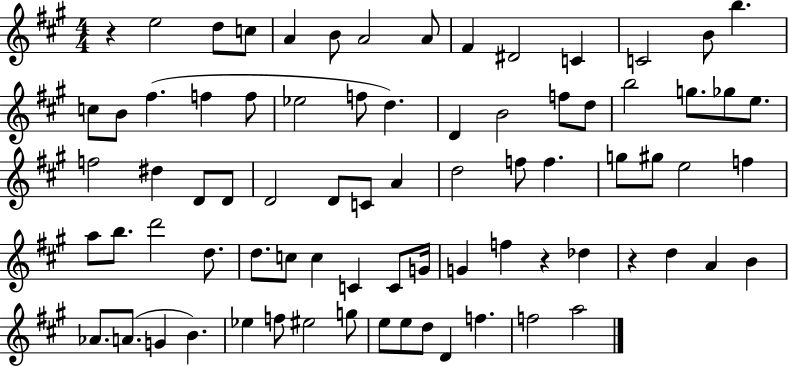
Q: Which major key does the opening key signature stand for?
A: A major